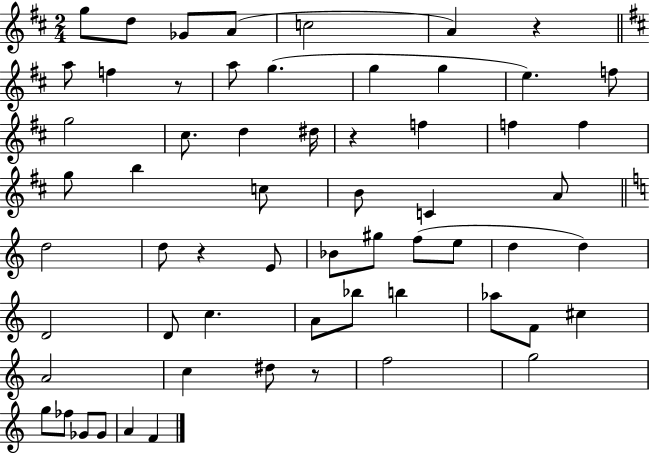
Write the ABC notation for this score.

X:1
T:
M:2/4
L:1/8
K:D
g d _G (A | =c4 | A2) z2 ||
K:Bm
a =f2 z | a (g3 | g2 g2 | e3) =f |
g4 | c3/2 d2 ^d/2 | z2 =f2 | =f2 =f2 |
g b2 =c | B =C2 A ||
K:Am
d4 | d z2 E | _B ^g (f e | d2 d2) |
D4 | D c3 | A _b =b2 | _a F ^c2 |
A4 | c2 ^d z | f4 | g4 |
g _f _G _G | A2 F2 |]